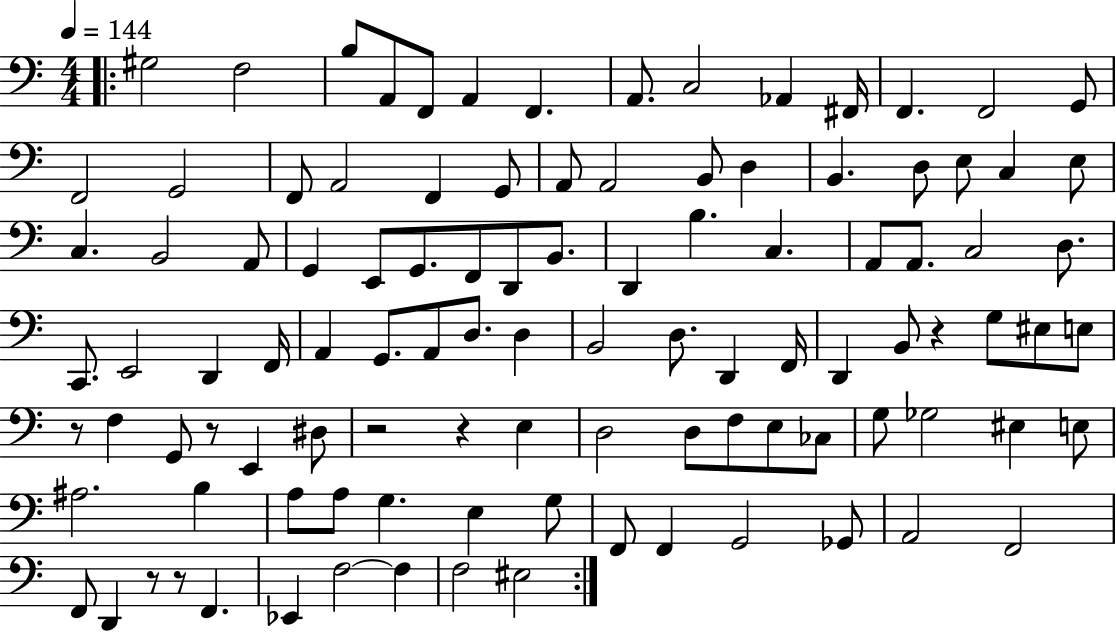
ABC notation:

X:1
T:
M:4/4
L:1/8
Q:1/4=144
K:C clef=bass
|: ^G,4 F,4 | B, A,, F,, A,,2 F,,3 | A,,3/2 C,4 _A,,2 ^F,,/2 | F,,3 F,,4 G,, |
F,,4 G,,4 | F,, A,,4 F,,2 G,, | A,, A,,4 B,, D,2 | B,,3 D, E, C,2 E, |
C,3 B,,4 A,, | G,,2 E,, G,,3/2 F,, D,, B,,3/2 | D,,2 B,3 C,3 | A,, A,,3/2 C,4 D,3/2 |
C,,3/2 E,,4 D,,2 F,,/2 | A,,2 G,,3/2 A,, D,3/2 D,2 | B,,4 D,3/2 D,,2 F,,/2 | D,,2 B,, z2 G, ^E, =E, |
z F,2 G,, z E,,2 ^D, | z4 z2 E,2 | D,4 D, F, E, _C, | G, _G,4 ^E,2 =E, |
^A,6 B,2 | A, A, G,3 E,2 G, | F,, F,,2 G,,4 _G,, | A,,4 F,,4 |
F,, D,,2 z z F,,3 | _E,,2 F,4- F,2 | F,4 ^E,4 :|